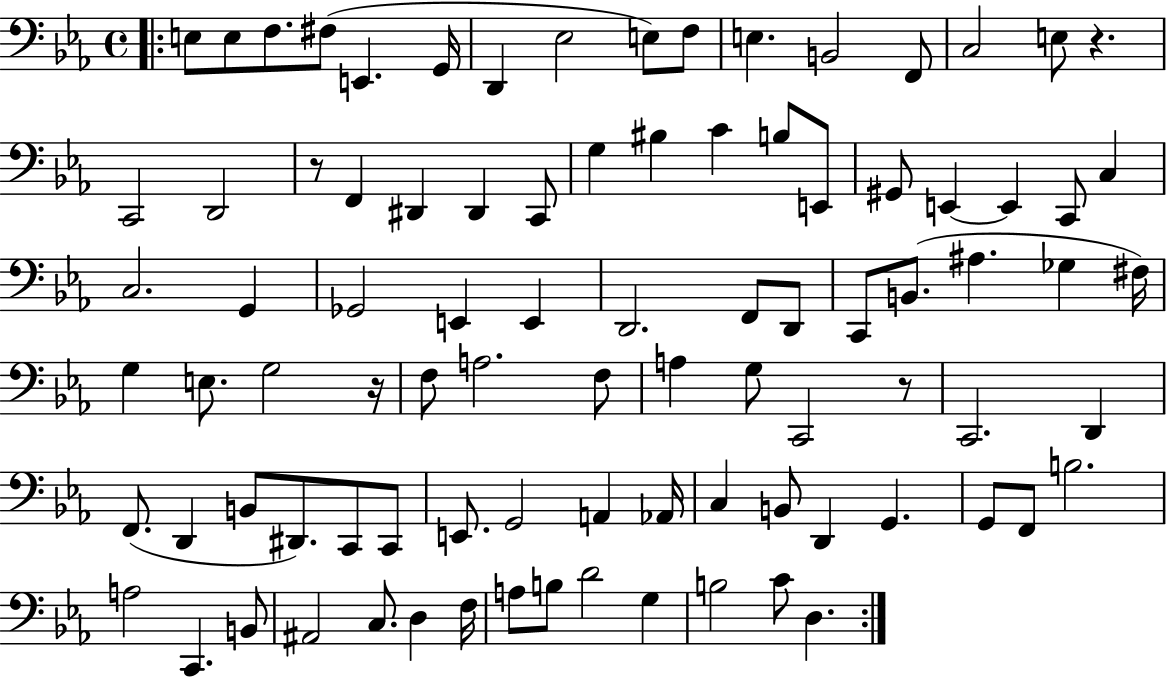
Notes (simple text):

E3/e E3/e F3/e. F#3/e E2/q. G2/s D2/q Eb3/h E3/e F3/e E3/q. B2/h F2/e C3/h E3/e R/q. C2/h D2/h R/e F2/q D#2/q D#2/q C2/e G3/q B#3/q C4/q B3/e E2/e G#2/e E2/q E2/q C2/e C3/q C3/h. G2/q Gb2/h E2/q E2/q D2/h. F2/e D2/e C2/e B2/e. A#3/q. Gb3/q F#3/s G3/q E3/e. G3/h R/s F3/e A3/h. F3/e A3/q G3/e C2/h R/e C2/h. D2/q F2/e. D2/q B2/e D#2/e. C2/e C2/e E2/e. G2/h A2/q Ab2/s C3/q B2/e D2/q G2/q. G2/e F2/e B3/h. A3/h C2/q. B2/e A#2/h C3/e. D3/q F3/s A3/e B3/e D4/h G3/q B3/h C4/e D3/q.